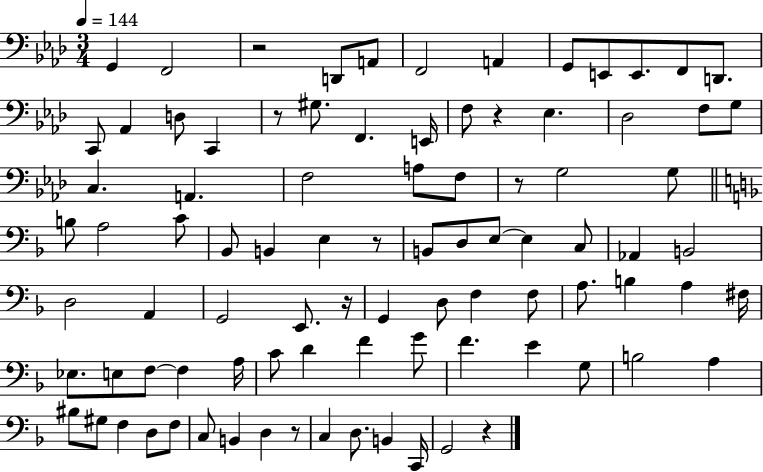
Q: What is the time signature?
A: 3/4